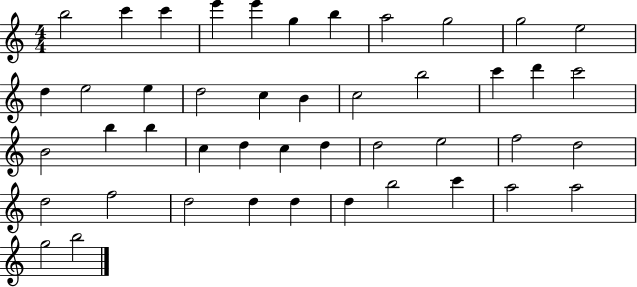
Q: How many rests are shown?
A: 0